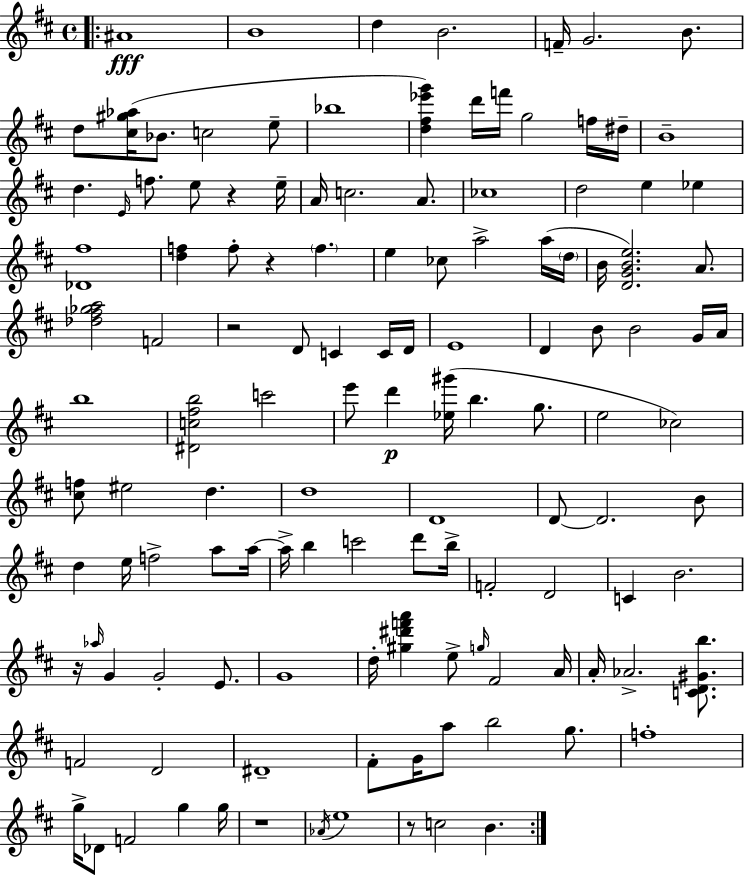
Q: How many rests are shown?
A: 6